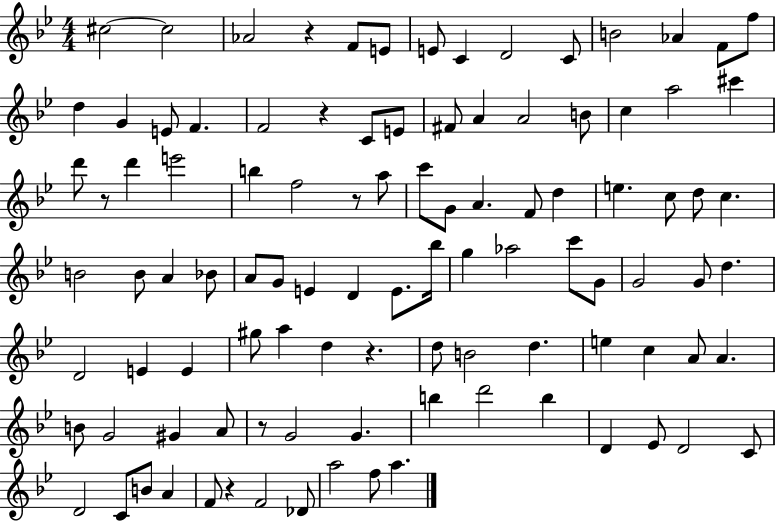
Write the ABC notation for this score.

X:1
T:
M:4/4
L:1/8
K:Bb
^c4- ^c4 | _A4 z2 F =E | =E C2 D4 C | =B4 _A2 F f |
d2 G2 =E F3 | F4 z2 C =E | ^F A2 A4 =B | c2 a4 ^c'2 |
d' z d'2 =e'4 | =b2 f4 z a | c' G A3 F d2 | =e3 c d c3 |
=B4 =B A2 _B | A G =E2 D2 =E3/2 b/2 | g2 _a4 c' G | G4 G d3 |
D4 =E2 =E2 | ^g a2 d2 z3 | d =B4 d3 | =e2 c2 A A3 |
=B G4 ^G2 A | z G4 G3 | =b2 d'4 =b2 | D2 E D4 C |
D4 C =B A2 | F z2 F4 _D | a4 f a3 |]